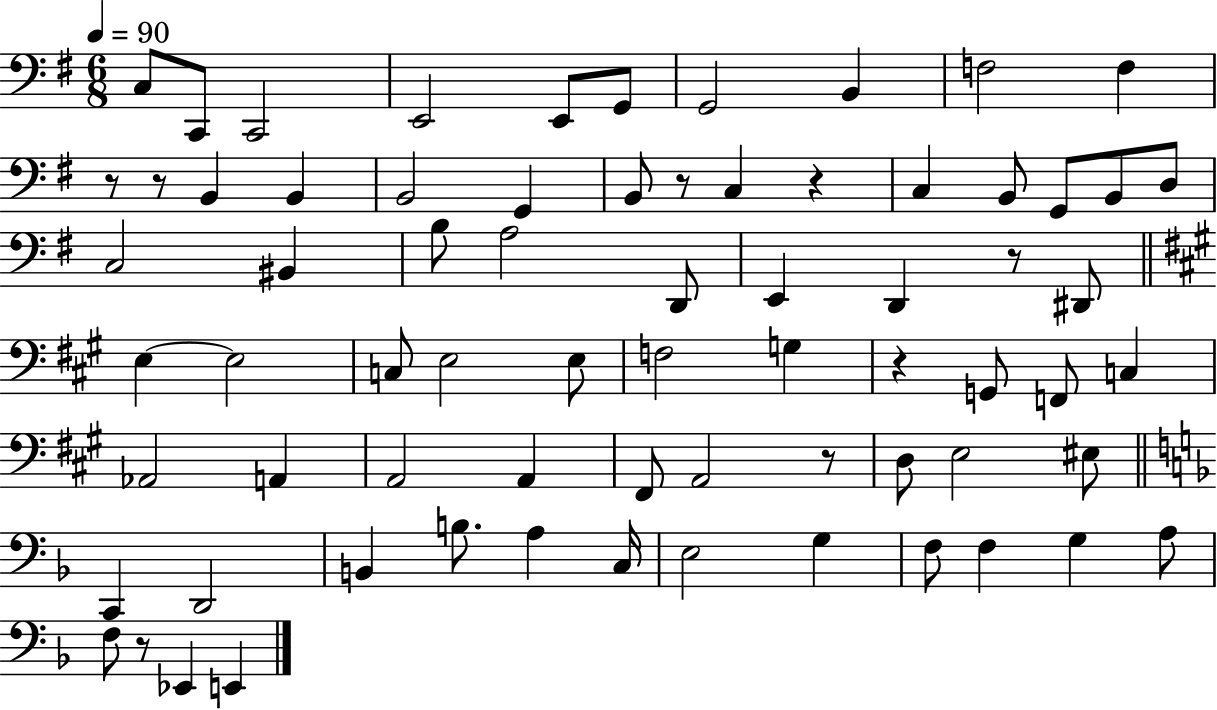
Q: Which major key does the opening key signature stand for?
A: G major